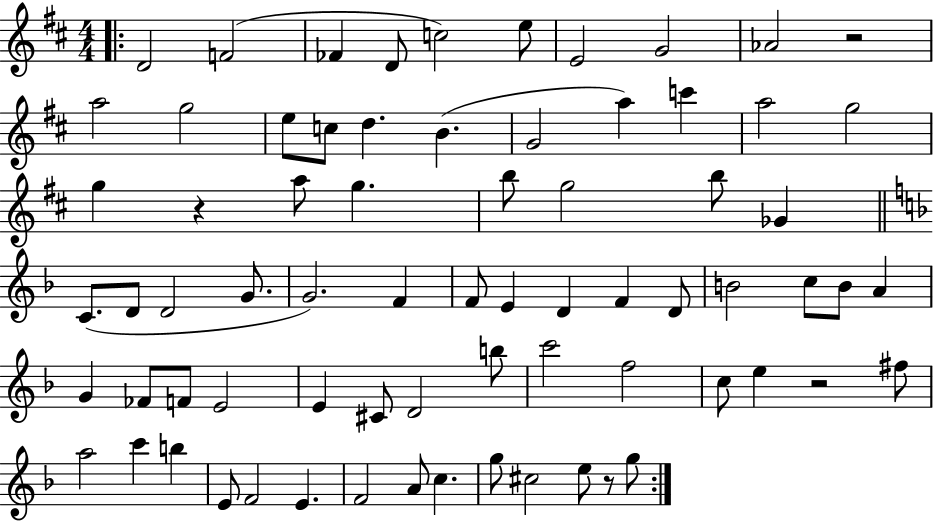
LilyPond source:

{
  \clef treble
  \numericTimeSignature
  \time 4/4
  \key d \major
  \repeat volta 2 { \bar ".|:" d'2 f'2( | fes'4 d'8 c''2) e''8 | e'2 g'2 | aes'2 r2 | \break a''2 g''2 | e''8 c''8 d''4. b'4.( | g'2 a''4) c'''4 | a''2 g''2 | \break g''4 r4 a''8 g''4. | b''8 g''2 b''8 ges'4 | \bar "||" \break \key f \major c'8.( d'8 d'2 g'8. | g'2.) f'4 | f'8 e'4 d'4 f'4 d'8 | b'2 c''8 b'8 a'4 | \break g'4 fes'8 f'8 e'2 | e'4 cis'8 d'2 b''8 | c'''2 f''2 | c''8 e''4 r2 fis''8 | \break a''2 c'''4 b''4 | e'8 f'2 e'4. | f'2 a'8 c''4. | g''8 cis''2 e''8 r8 g''8 | \break }
}